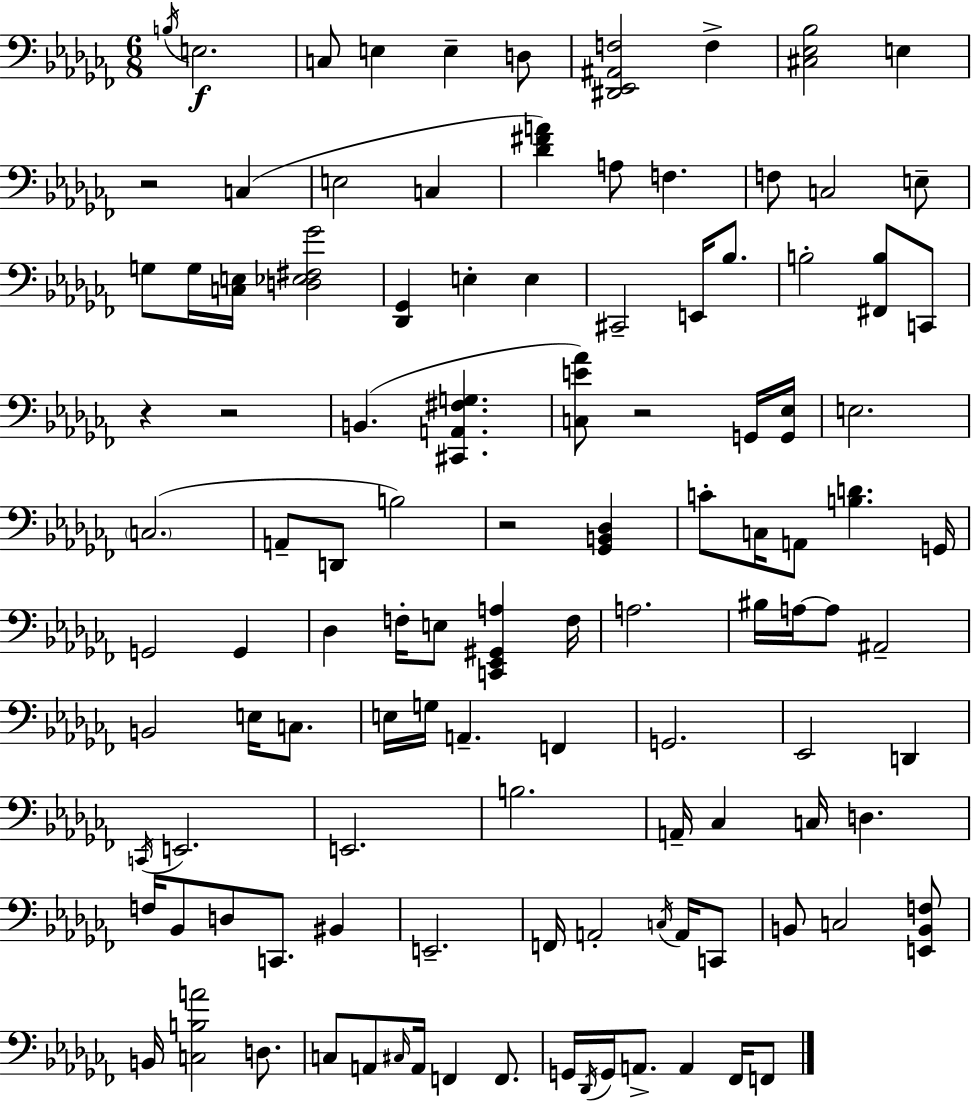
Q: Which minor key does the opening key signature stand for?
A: Ab minor